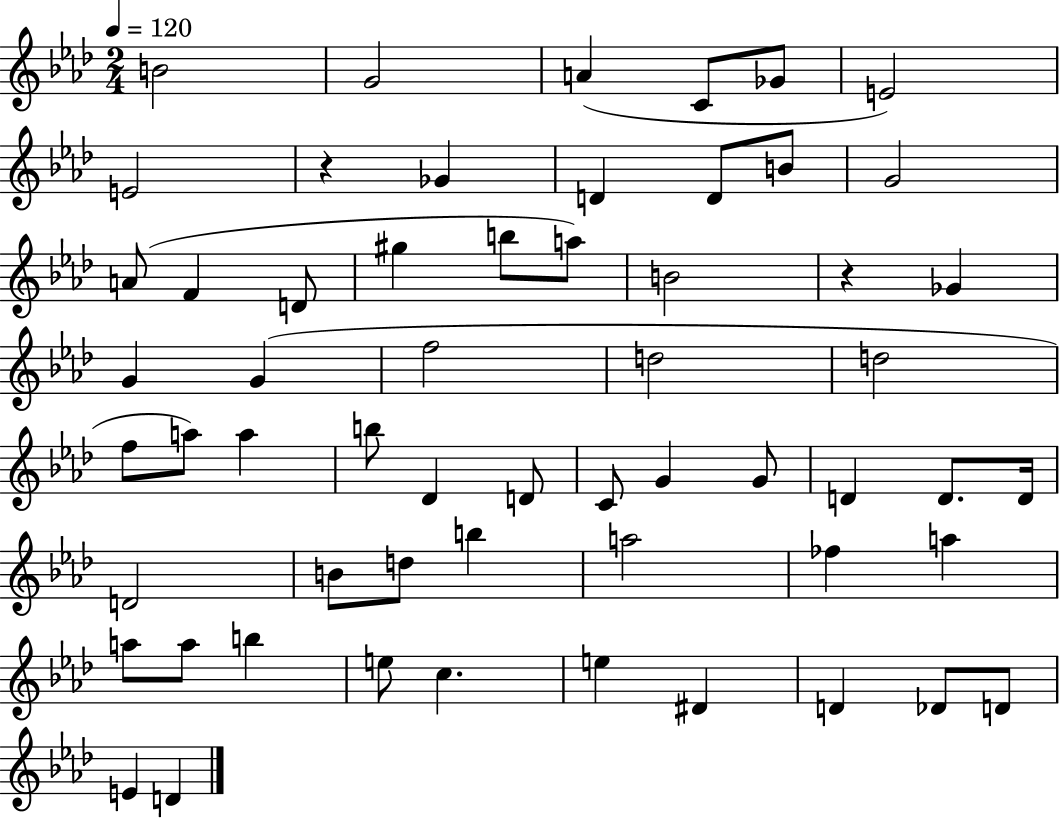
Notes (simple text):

B4/h G4/h A4/q C4/e Gb4/e E4/h E4/h R/q Gb4/q D4/q D4/e B4/e G4/h A4/e F4/q D4/e G#5/q B5/e A5/e B4/h R/q Gb4/q G4/q G4/q F5/h D5/h D5/h F5/e A5/e A5/q B5/e Db4/q D4/e C4/e G4/q G4/e D4/q D4/e. D4/s D4/h B4/e D5/e B5/q A5/h Fb5/q A5/q A5/e A5/e B5/q E5/e C5/q. E5/q D#4/q D4/q Db4/e D4/e E4/q D4/q